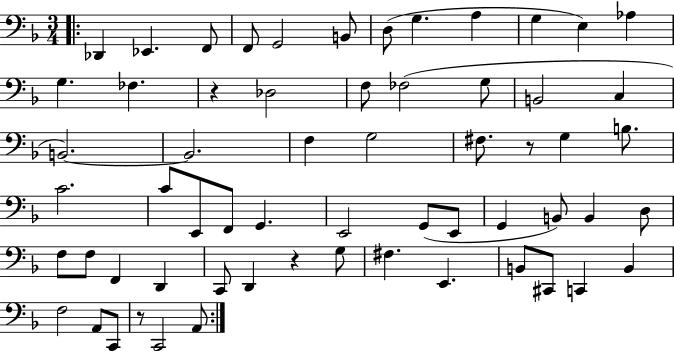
Db2/q Eb2/q. F2/e F2/e G2/h B2/e D3/e G3/q. A3/q G3/q E3/q Ab3/q G3/q. Fb3/q. R/q Db3/h F3/e Fb3/h G3/e B2/h C3/q B2/h. B2/h. F3/q G3/h F#3/e. R/e G3/q B3/e. C4/h. C4/e E2/e F2/e G2/q. E2/h G2/e E2/e G2/q B2/e B2/q D3/e F3/e F3/e F2/q D2/q C2/e D2/q R/q G3/e F#3/q. E2/q. B2/e C#2/e C2/q B2/q F3/h A2/e C2/e R/e C2/h A2/e